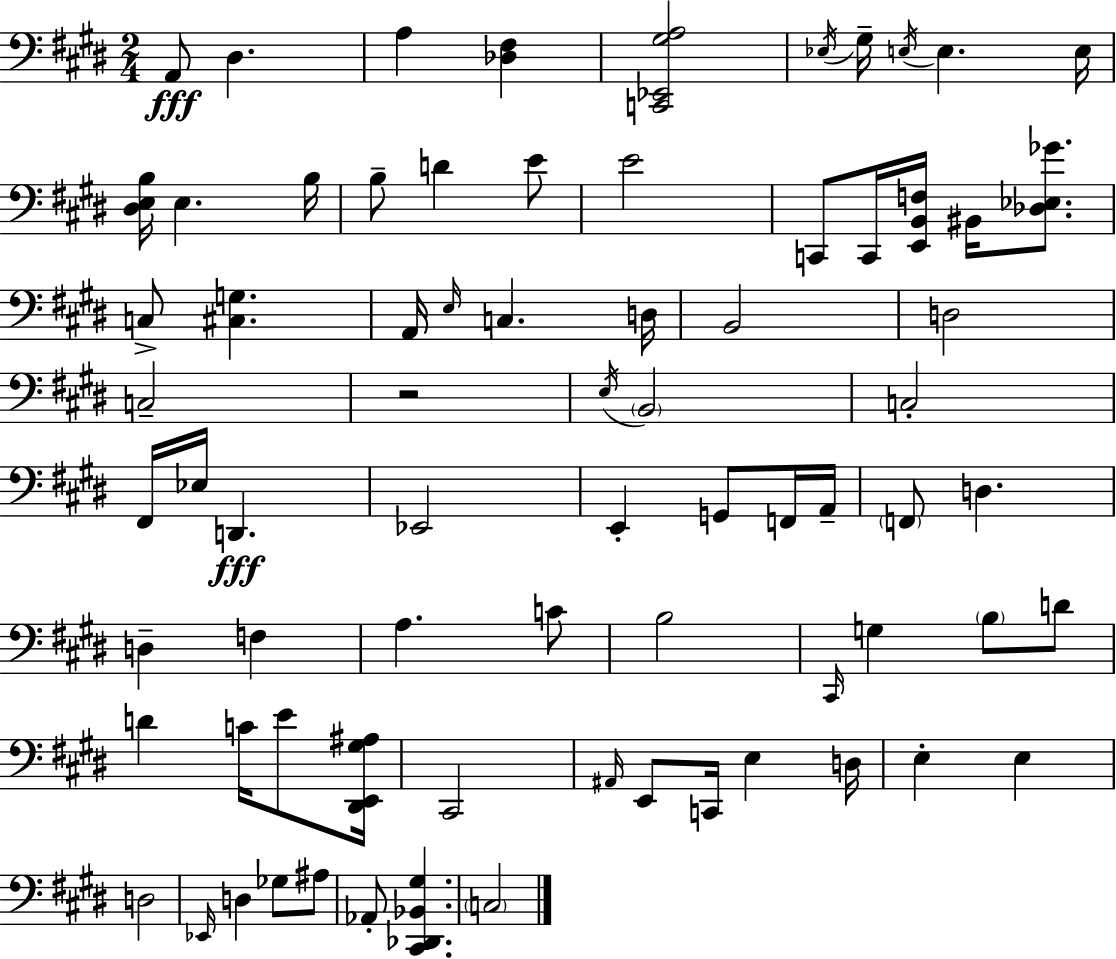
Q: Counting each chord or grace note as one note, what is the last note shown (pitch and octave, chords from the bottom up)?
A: C3